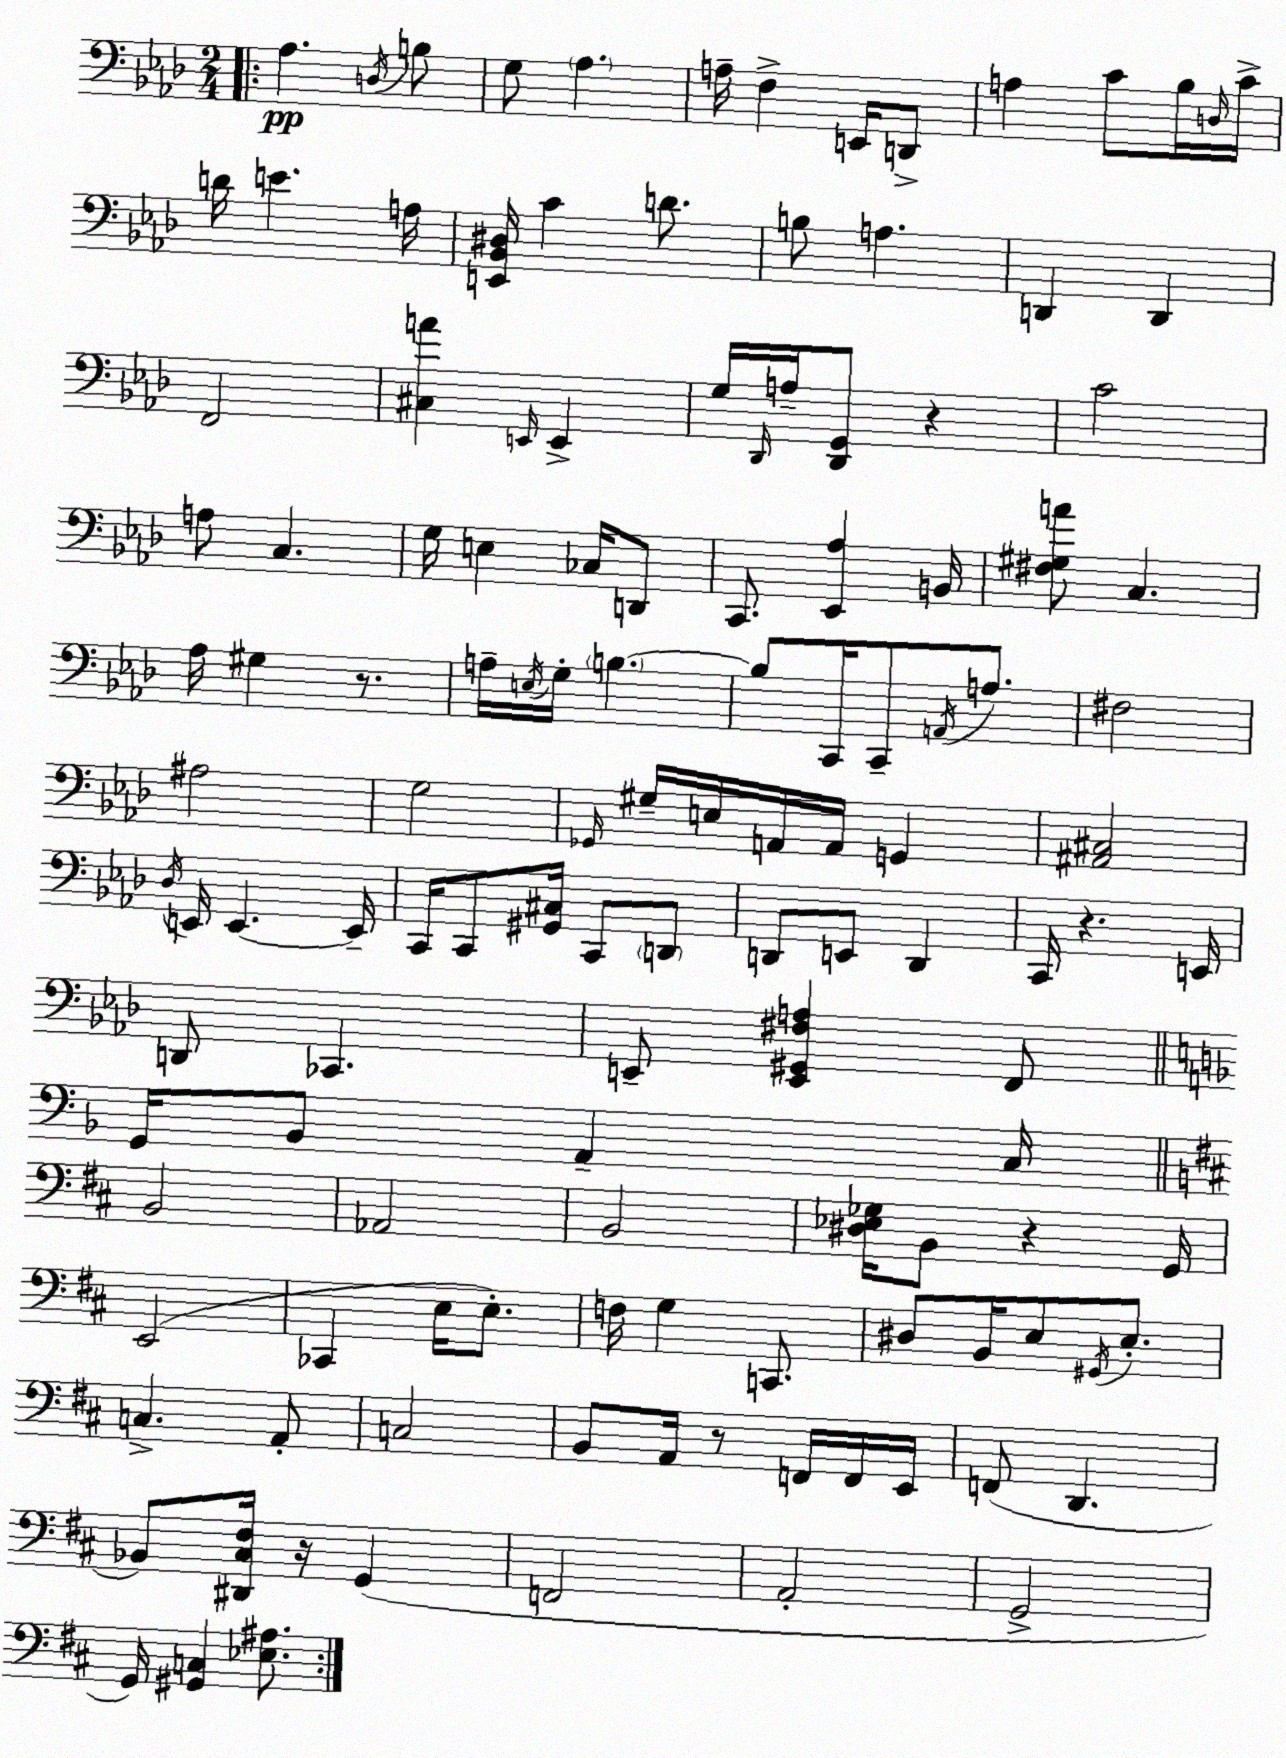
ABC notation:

X:1
T:
M:2/4
L:1/8
K:Fm clef=bass
|: !pp!A,3 {/=D,/2} =B, | G, A,3 | !tenuto!=A,/2 !accent!F,2 =E,,/2 !accent!=D,, | =A,2 C B,/2 {=D,/2} !accent!C/2 |
=D/2 =E3 =A,/2 | [=E,,B,,^D,]/2 C2 =D3/2 | =B, =A,3 | =D,,2 =D,,2 |
F,,4 | [^C,=A]2 {=E,,/2} !accent!=E,,2 | G,/2 {D,,/2} !tenuto!=A,/2 [D,,G,,] z2 | C4 |
=A, C,3 | G,/2 =E,2 _C,/2 =D,, | C,,3/2 [E,,A,]2 =B,,/2 | [^F,^G,=A] C,3 |
A,/2 ^G,2 z3/2 | !tenuto!=A,/2 {/=E,/2} .G,/2 =B,3- | =B, C,,/2 !tenuto!C,, {/=A,,/2} =A,3/2 | ^F,4 |
^A,4 | G,4 | {_G,,/2} !tenuto!^G,/2 =E,/2 =A,,/2 =A,,/2 =G,,2 | [^A,,^C,]4 |
{/D,/2} =E,,/2 =E,,3- !tenuto!=E,,/2 | C,,/2 C,, [^G,,^C,]/2 =C,, =D,, | =D,, =E,, =D,,2 | C,,/2 z3 =E,,/2 |
=D,, _C,,3 | !tenuto!=E,, [=E,,^G,,^F,=A,]2 =F,, ||
K:F clef=bass
G,,/2 B,, !tenuto!A,,2 C,/2 ||
K:D clef=bass
B,,4 | _A,,4 | B,,4 | [^D,_E,_G,]/2 B,, z2 =G,,/2 |
(E,,4 | _C,,2 E,/2 .E,3/2) | =F,/2 G,2 =C,,3/2 | ^D, B,,/2 E, {/^G,,/2} .E,3/2 |
!accent!=C,3 .A,, | =C,4 | B,, A,,/2 z =F,,/2 =F,,/2 E,,/2 | (=F,, D,,3 |
_B,,) [^D,,C,F,]/2 z/2 (G,,2 | =F,,4 | .A,,4 | !accent!G,,4 |
G,,/2) [^G,,=C,]2 [_E,^A,]3/2 :|